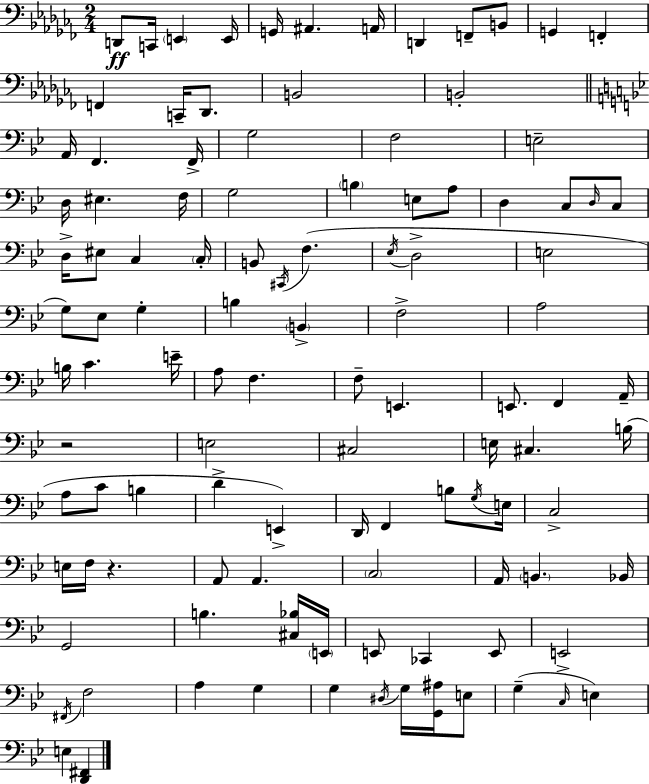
{
  \clef bass
  \numericTimeSignature
  \time 2/4
  \key aes \minor
  d,8\ff c,16 \parenthesize e,4 e,16 | g,16 ais,4. a,16 | d,4 f,8-- b,8 | g,4 f,4-. | \break f,4 c,16-- des,8. | b,2 | b,2-. | \bar "||" \break \key bes \major a,16 f,4. f,16-> | g2 | f2 | e2-- | \break d16 eis4. f16 | g2 | \parenthesize b4 e8 a8 | d4 c8 \grace { d16 } c8 | \break d16-> eis8 c4 \parenthesize c16-. | b,8 \acciaccatura { cis,16 }( f4. | \acciaccatura { ees16 } d2-> | e2 | \break g8) ees8 g4-. | b4 \parenthesize b,4-> | f2-> | a2 | \break b16 c'4. e'16-- | a8 f4. | f8-- e,4. | e,8. f,4 a,16-- | \break r2 | e2 | cis2 | e16 cis4. b16( | \break a8 c'8 b4 | d'4-> e,4->) | d,16 f,4 b8 \acciaccatura { g16 } e16 | c2-> | \break e16 f16 r4. | a,8 a,4. | \parenthesize c2 | a,16 \parenthesize b,4. bes,16 | \break g,2 | b4. <cis bes>16 \parenthesize e,16 | e,8 ces,4 e,8 | e,2-> | \break \acciaccatura { fis,16 } f2 | a4 g4 | g4 \acciaccatura { dis16 } g16 <g, ais>16 e8 | g4--( \grace { c16 } e4) | \break e4 <d, fis,>4 | \bar "|."
}